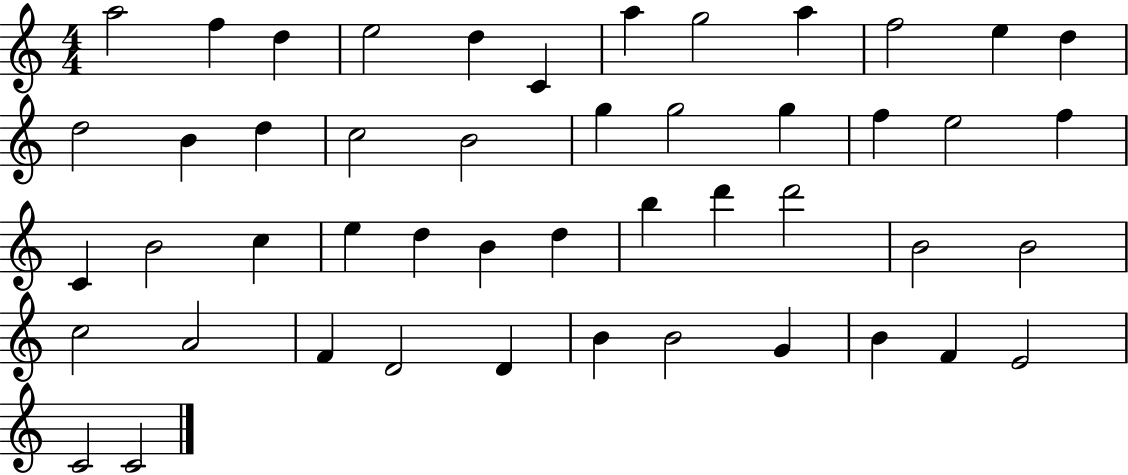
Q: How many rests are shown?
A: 0